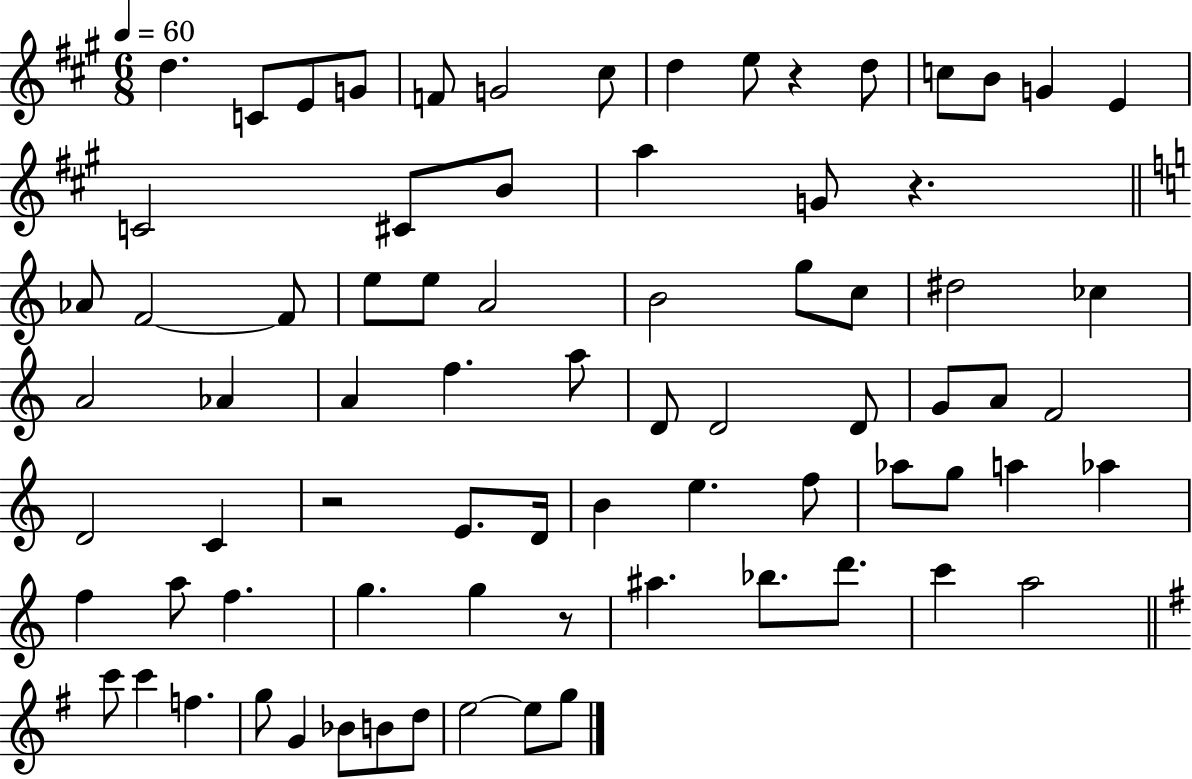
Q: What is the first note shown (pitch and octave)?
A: D5